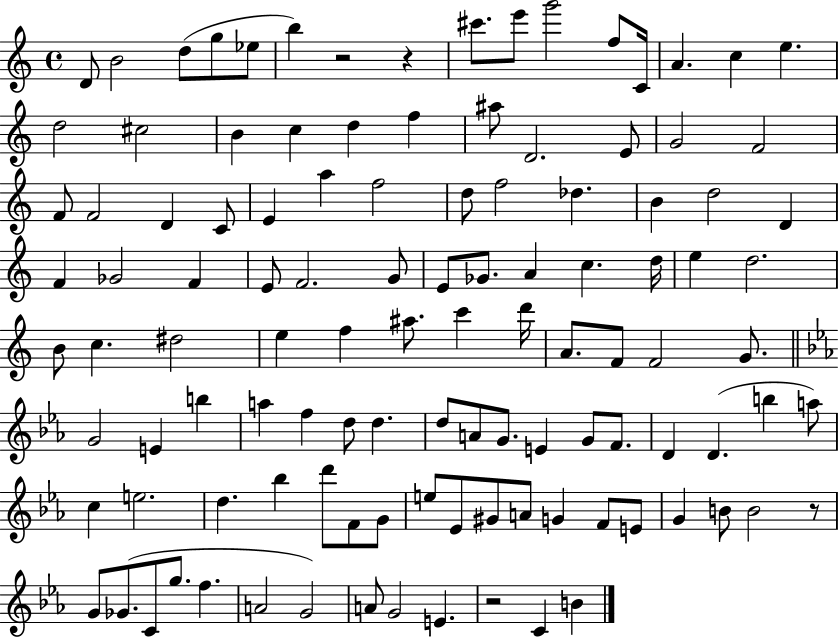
D4/e B4/h D5/e G5/e Eb5/e B5/q R/h R/q C#6/e. E6/e G6/h F5/e C4/s A4/q. C5/q E5/q. D5/h C#5/h B4/q C5/q D5/q F5/q A#5/e D4/h. E4/e G4/h F4/h F4/e F4/h D4/q C4/e E4/q A5/q F5/h D5/e F5/h Db5/q. B4/q D5/h D4/q F4/q Gb4/h F4/q E4/e F4/h. G4/e E4/e Gb4/e. A4/q C5/q. D5/s E5/q D5/h. B4/e C5/q. D#5/h E5/q F5/q A#5/e. C6/q D6/s A4/e. F4/e F4/h G4/e. G4/h E4/q B5/q A5/q F5/q D5/e D5/q. D5/e A4/e G4/e. E4/q G4/e F4/e. D4/q D4/q. B5/q A5/e C5/q E5/h. D5/q. Bb5/q D6/e F4/e G4/e E5/e Eb4/e G#4/e A4/e G4/q F4/e E4/e G4/q B4/e B4/h R/e G4/e Gb4/e. C4/e G5/e. F5/q. A4/h G4/h A4/e G4/h E4/q. R/h C4/q B4/q